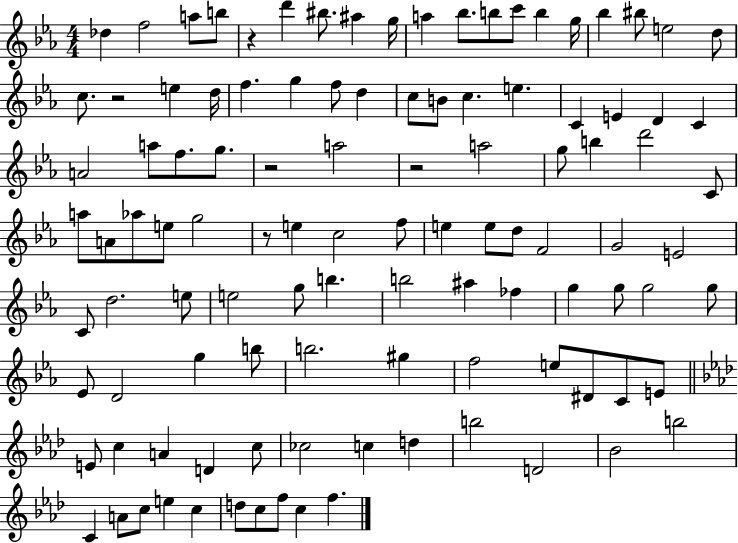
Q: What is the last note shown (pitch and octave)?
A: F5